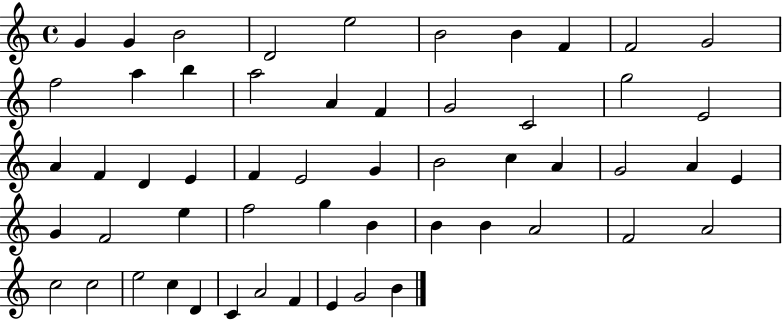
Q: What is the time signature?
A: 4/4